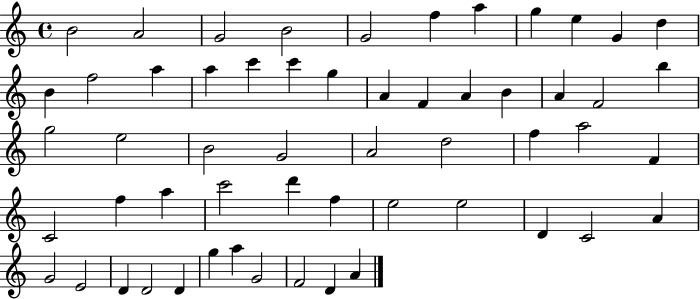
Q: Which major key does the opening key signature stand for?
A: C major